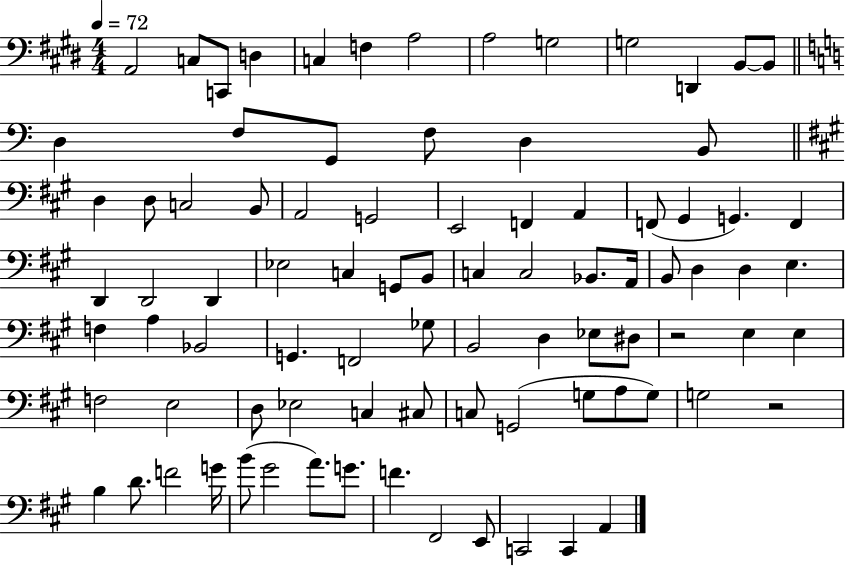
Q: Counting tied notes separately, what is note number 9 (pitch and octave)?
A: G3